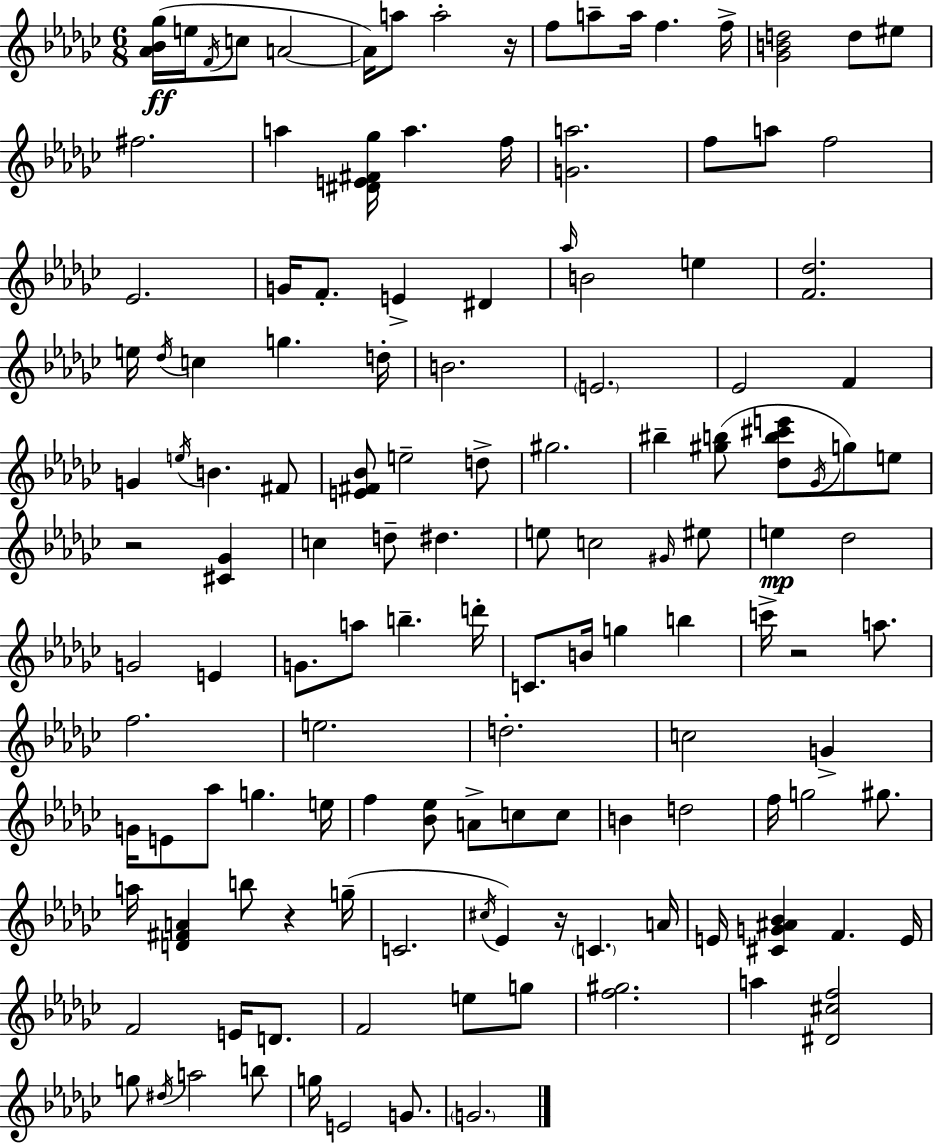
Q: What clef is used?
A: treble